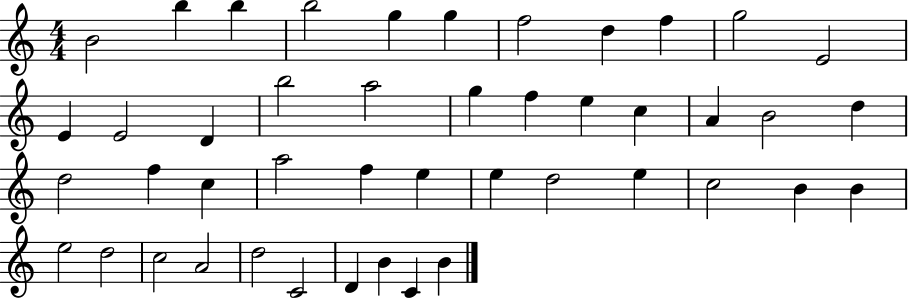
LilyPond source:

{
  \clef treble
  \numericTimeSignature
  \time 4/4
  \key c \major
  b'2 b''4 b''4 | b''2 g''4 g''4 | f''2 d''4 f''4 | g''2 e'2 | \break e'4 e'2 d'4 | b''2 a''2 | g''4 f''4 e''4 c''4 | a'4 b'2 d''4 | \break d''2 f''4 c''4 | a''2 f''4 e''4 | e''4 d''2 e''4 | c''2 b'4 b'4 | \break e''2 d''2 | c''2 a'2 | d''2 c'2 | d'4 b'4 c'4 b'4 | \break \bar "|."
}